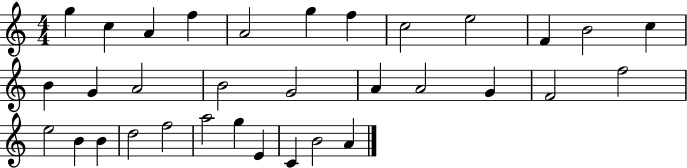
G5/q C5/q A4/q F5/q A4/h G5/q F5/q C5/h E5/h F4/q B4/h C5/q B4/q G4/q A4/h B4/h G4/h A4/q A4/h G4/q F4/h F5/h E5/h B4/q B4/q D5/h F5/h A5/h G5/q E4/q C4/q B4/h A4/q